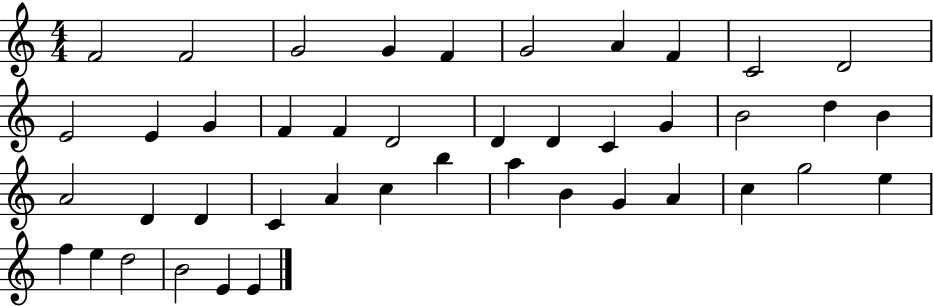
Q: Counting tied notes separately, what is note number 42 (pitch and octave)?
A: E4